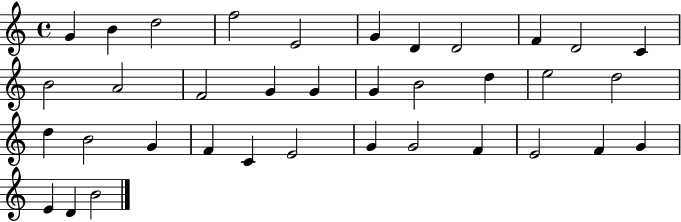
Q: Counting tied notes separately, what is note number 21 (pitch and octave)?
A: D5